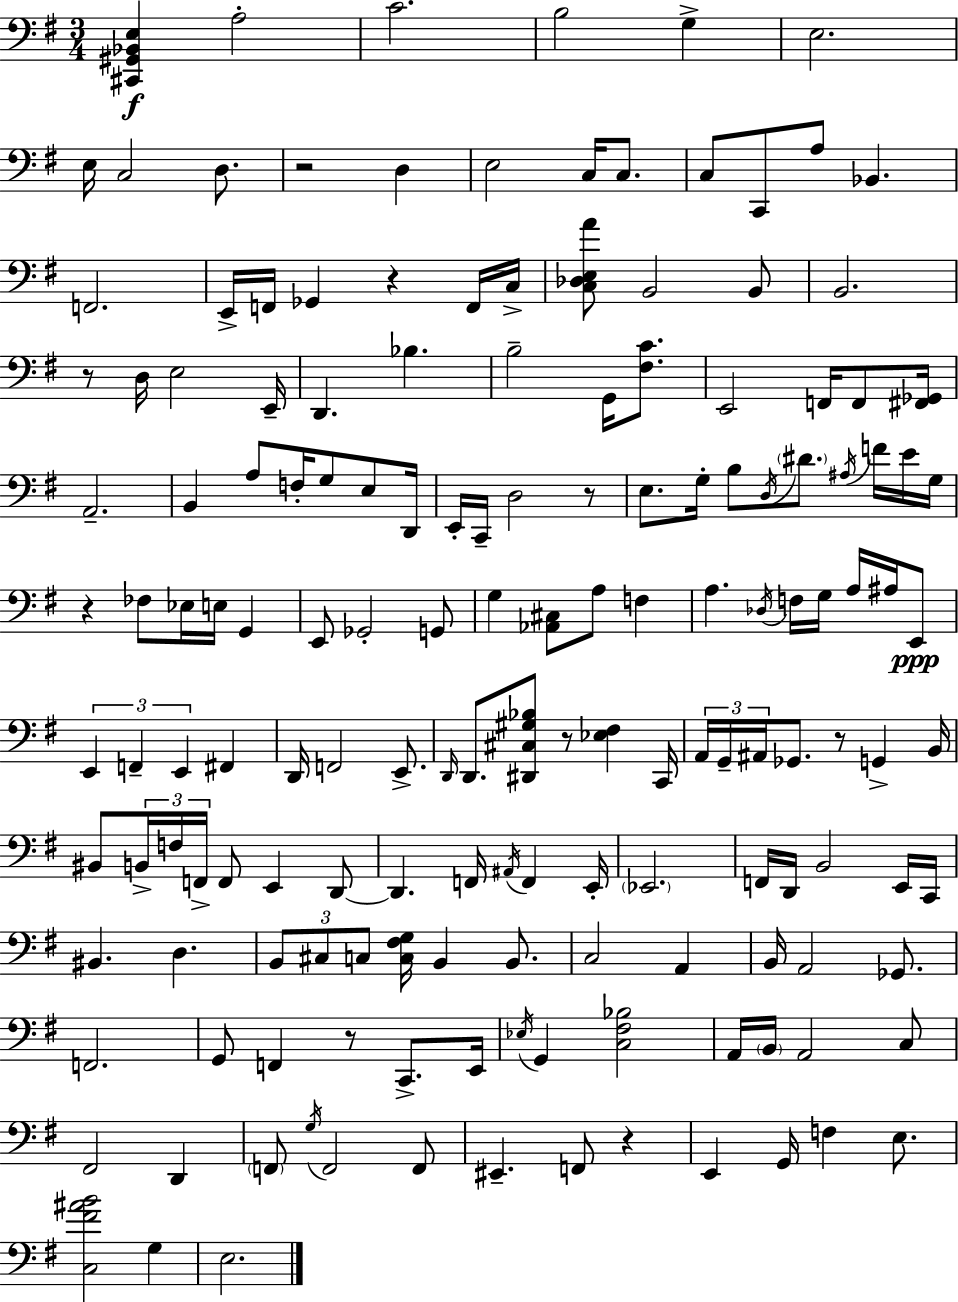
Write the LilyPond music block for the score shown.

{
  \clef bass
  \numericTimeSignature
  \time 3/4
  \key e \minor
  <cis, gis, bes, e>4\f a2-. | c'2. | b2 g4-> | e2. | \break e16 c2 d8. | r2 d4 | e2 c16 c8. | c8 c,8 a8 bes,4. | \break f,2. | e,16-> f,16 ges,4 r4 f,16 c16-> | <c des e a'>8 b,2 b,8 | b,2. | \break r8 d16 e2 e,16-- | d,4. bes4. | b2-- g,16 <fis c'>8. | e,2 f,16 f,8 <fis, ges,>16 | \break a,2.-- | b,4 a8 f16-. g8 e8 d,16 | e,16-. c,16-- d2 r8 | e8. g16-. b8 \acciaccatura { d16 } \parenthesize dis'8. \acciaccatura { ais16 } f'16 e'16 g16 | \break r4 fes8 ees16 e16 g,4 | e,8 ges,2-. g,8 | g4 <aes, cis>8 a8 f4 | a4. \acciaccatura { des16 } f16 g16 a16 ais16 e,8\ppp | \break \tuplet 3/2 { e,4 f,4-- e,4 } fis,4 | d,16 f,2 e,8.-> | \grace { d,16 } d,8. <dis, cis gis bes>8 r8 <ees fis>4 c,16 | \tuplet 3/2 { a,16 g,16-- ais,16 } ges,8. r8 g,4-> b,16 | \break bis,8 \tuplet 3/2 { b,16-> f16 f,16-> } f,8 e,4 d,8~ | d,4. f,16 \acciaccatura { ais,16 } f,4 e,16-. | \parenthesize ees,2. | f,16 d,16 b,2 e,16 c,16 | \break bis,4. d4. | \tuplet 3/2 { b,8 cis8 c8 } <c fis g>16 b,4 b,8. | c2 a,4 | b,16 a,2 ges,8. | \break f,2. | g,8 f,4 r8 c,8.-> e,16 | \acciaccatura { ees16 } g,4 <c fis bes>2 | a,16 \parenthesize b,16 a,2 c8 | \break fis,2 d,4 | \parenthesize f,8 \acciaccatura { g16 } f,2 f,8 | eis,4.-- f,8 r4 | e,4 g,16 f4 e8. | \break <c fis' ais' b'>2 g4 | e2. | \bar "|."
}